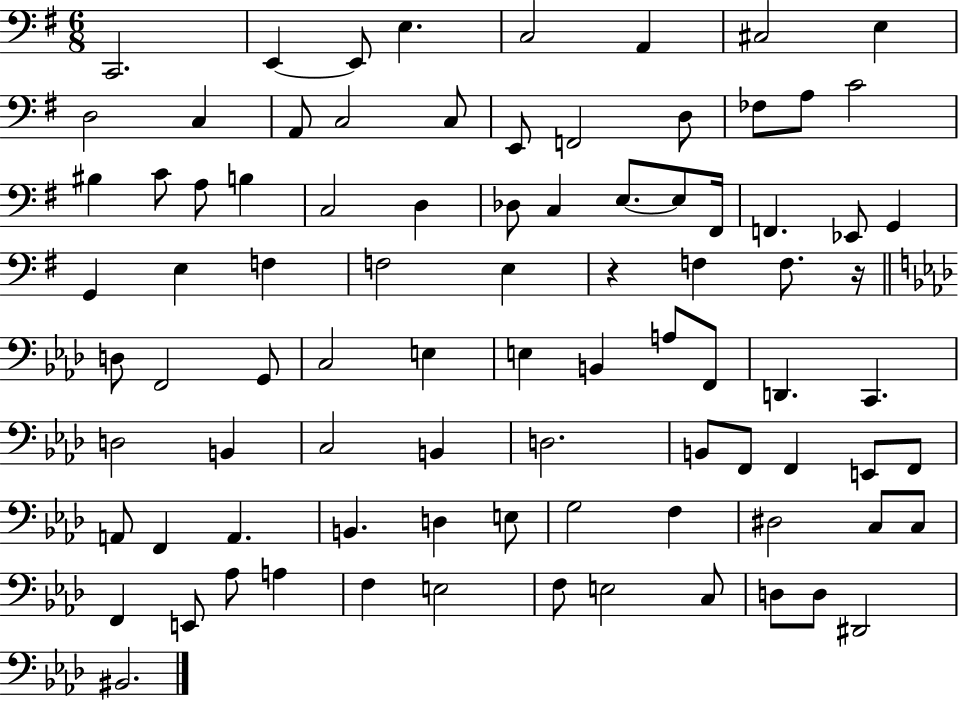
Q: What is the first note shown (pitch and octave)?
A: C2